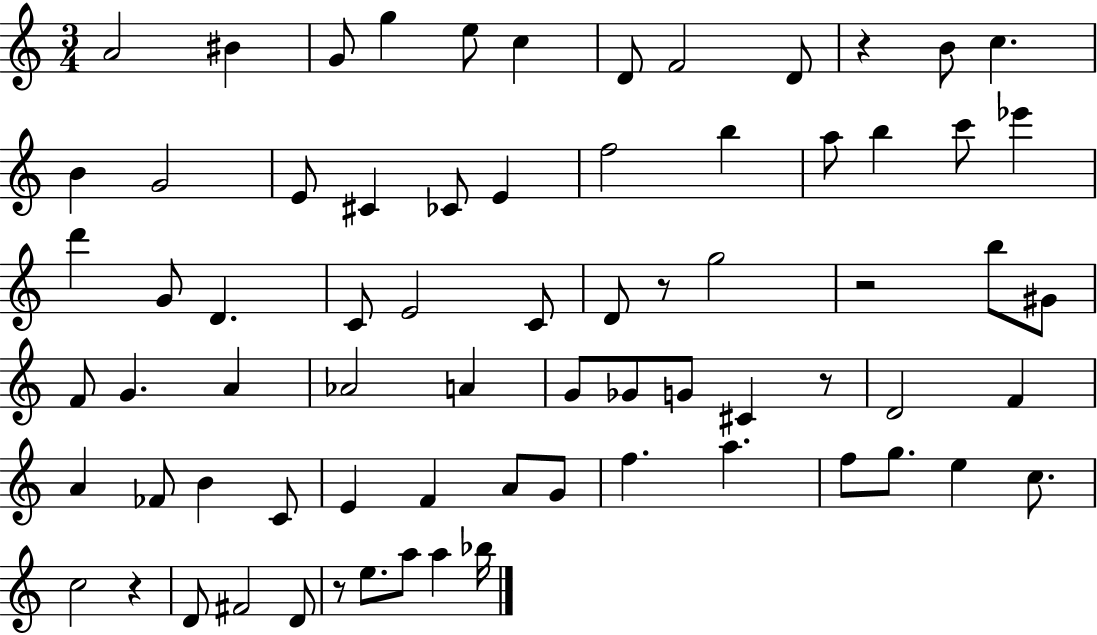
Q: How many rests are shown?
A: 6